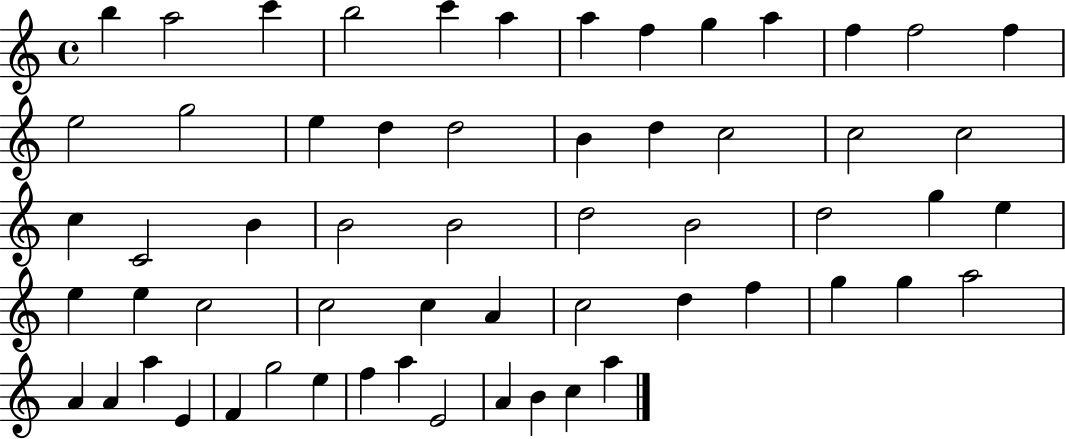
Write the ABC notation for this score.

X:1
T:
M:C
L:1/8
K:C
b2 a4 c'2 | b4 c'2 a2 | a2 f2 g2 a2 | f2 f4 f2 |
e4 g4 | e2 d2 d4 | B2 d2 c4 | c4 c4 |
c2 C4 B2 | B4 B4 | d4 B4 | d4 g2 e2 |
e2 e2 c4 | c4 c2 A2 | c4 d2 f2 | g2 g2 a4 |
A2 A2 a2 E2 | F2 g4 e2 | f2 a2 E4 | A2 B2 c2 a2 |]